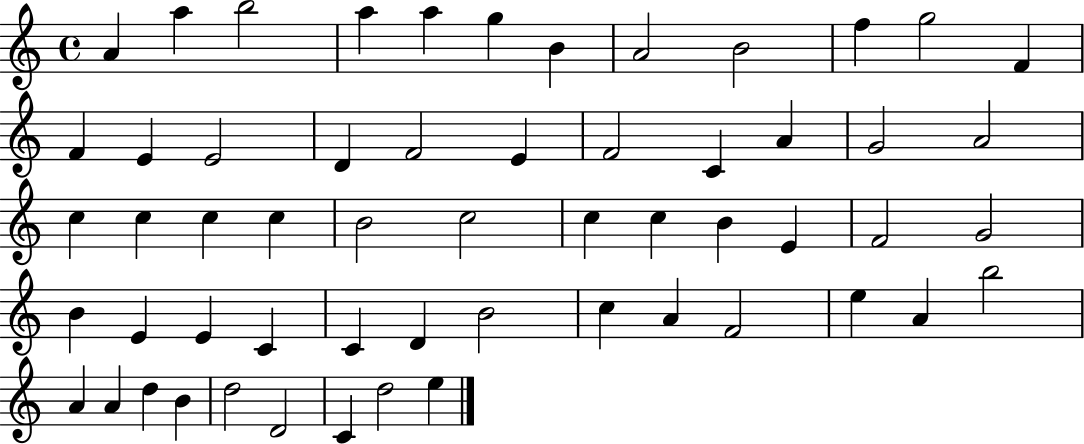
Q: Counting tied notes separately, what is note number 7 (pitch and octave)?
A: B4